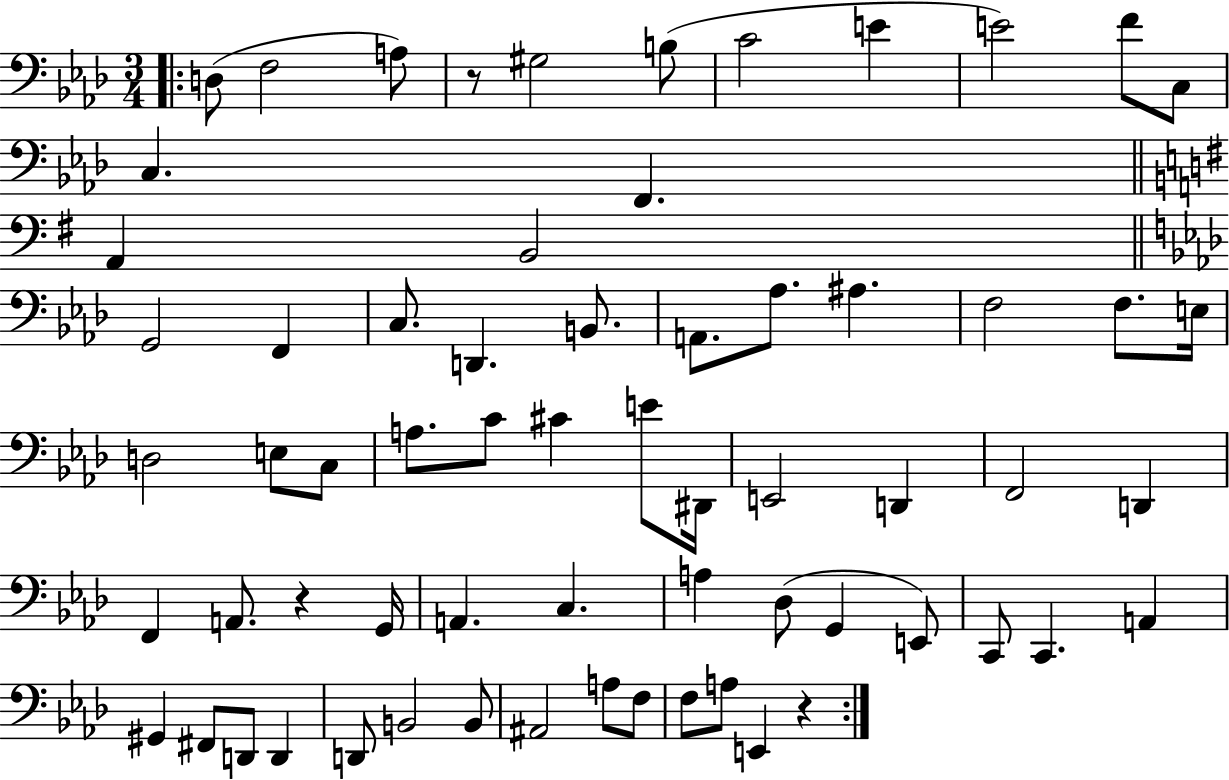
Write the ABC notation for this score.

X:1
T:
M:3/4
L:1/8
K:Ab clef=bass
|: (=D, F,4 =A,) | z ^G,4 (=B, | C4 =E2 | =E4) F C, |
C,3 F,,3 ||
K:Em clef=bass
A,,2 B,,4 ||
K:Ab clef=bass
G,,4 F,,2 | C,3/2 =D,,3 =B,,3/2 | =A,,3/2 _A,3/2 ^A,3 | F,4 F,3/2 =E,/2 |
=D,4 =E, C, | =A,3/2 C ^C2 =E ^D,,/2 | =E,,4 =D,,2 | F,,4 =D,,2 |
F,,2 =A,,3/2 z2 G,,/2 | =A,,3 C,3 | =A,2 (D, G,,2 =E,,) | C,, C,,3 =A,,2 |
^G,,2 ^F,, =D,, =D,,2 | =D,, =B,,4 =B,, | ^A,,4 =A, F, | F, =A, =E,,2 z2 :|